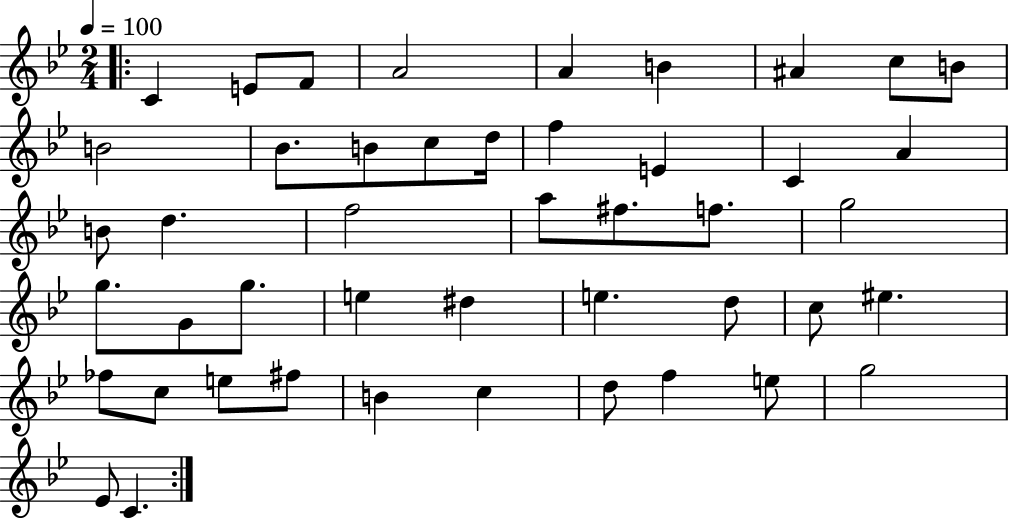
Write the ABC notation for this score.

X:1
T:
M:2/4
L:1/8
Q:1/4=100
K:Bb
|: C2 =E F | A4 | A2 =B2 | ^A2 c =B |
=B4 | B3/2 =B c d/2 | f2 =E2 | C2 A2 |
=B d3 | f4 | a ^f3/2 =f3/2 | g4 |
g3/2 G g3/2 | =e2 ^d2 | =e3 d | c ^e3 |
_f c =e ^f | =B2 c2 | d f2 =e | g4 |
E C3 :|